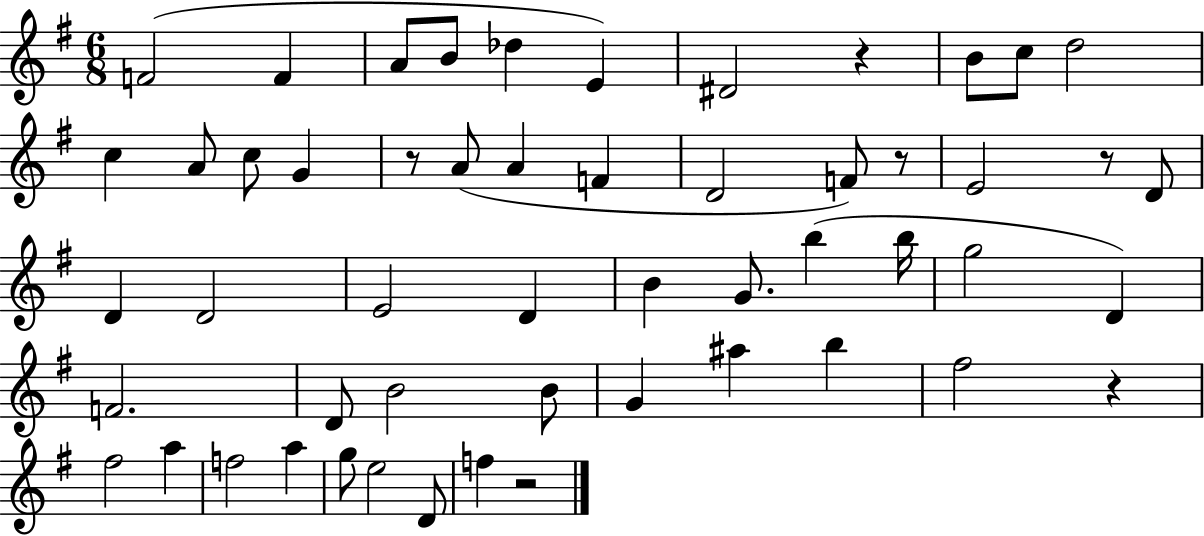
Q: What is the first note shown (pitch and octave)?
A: F4